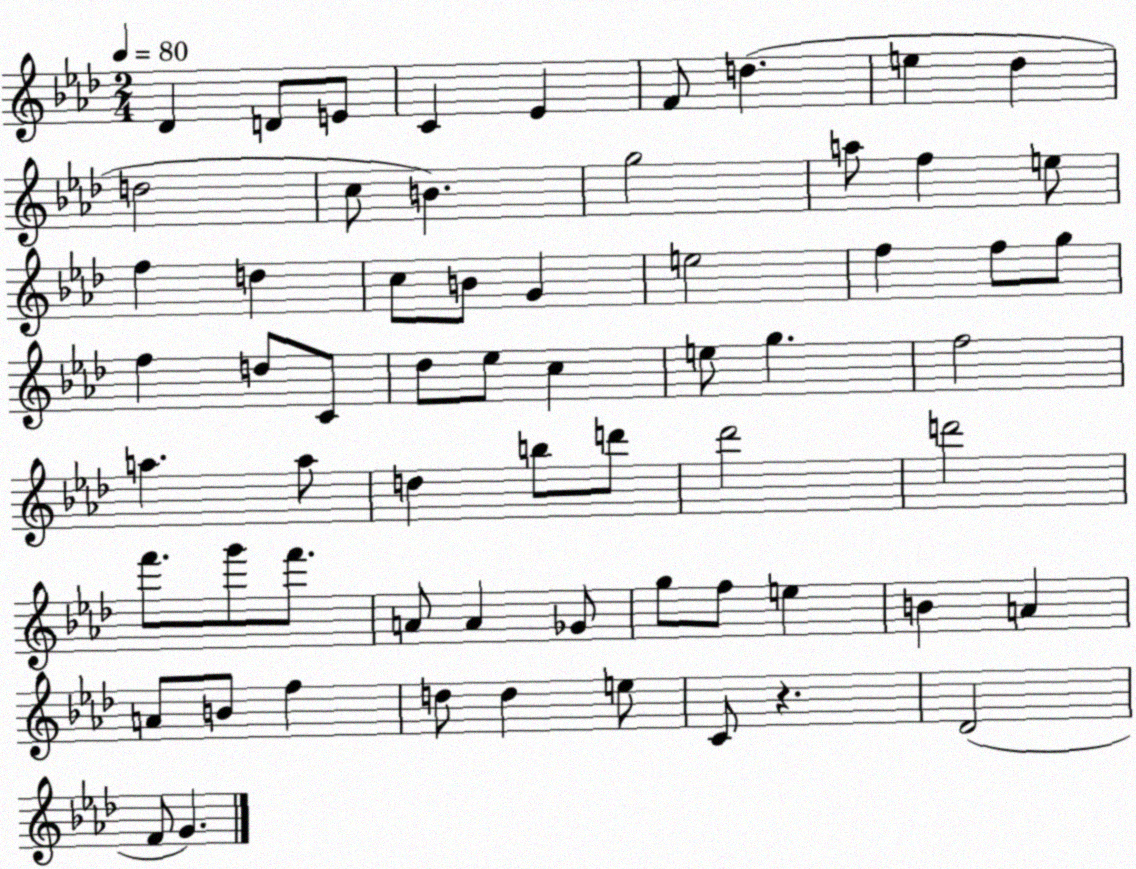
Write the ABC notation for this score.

X:1
T:
M:2/4
L:1/8
Q:1/4=80
K:Ab
D2 =D =E | C2 E2 | F (=d3 | =e2 d2 |
=d4 | c =B3) | g4 | =a f2 =e |
f2 =d2 | c =B G2 | =e4 | f2 f g |
f2 =d C | d e c2 | =e g3 | f4 |
=a3 =a | =d2 =b =d' | d'4 | =d'4 |
f'3/2 g' f'3/2 | =A =A2 _G | g f =e2 | =B2 =A2 |
=A =B f2 | =d =d2 =e | C z3 | (D4 |
F G3) |]